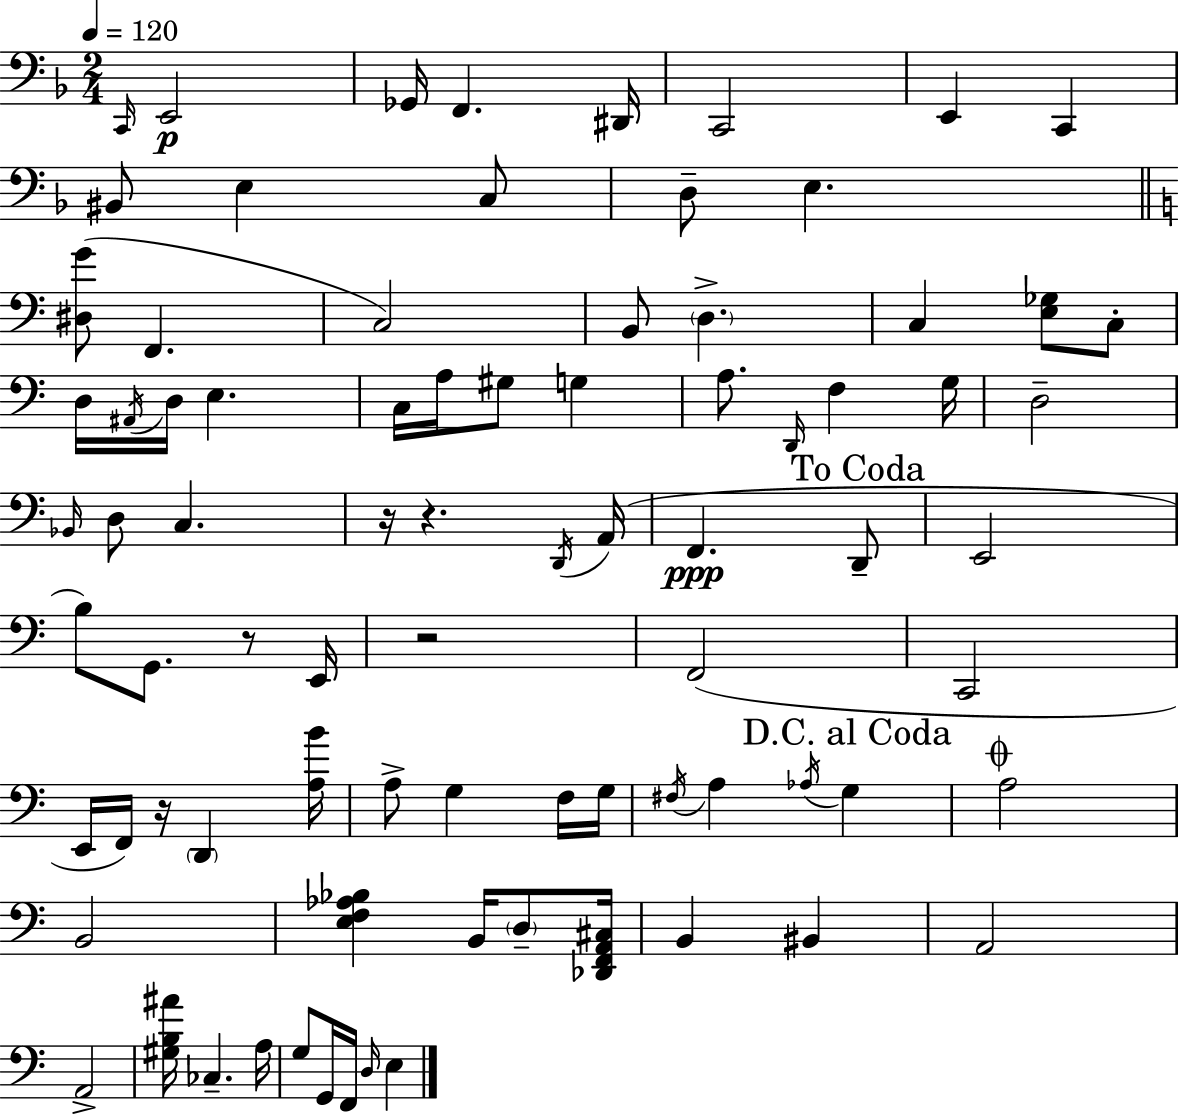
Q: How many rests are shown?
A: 5